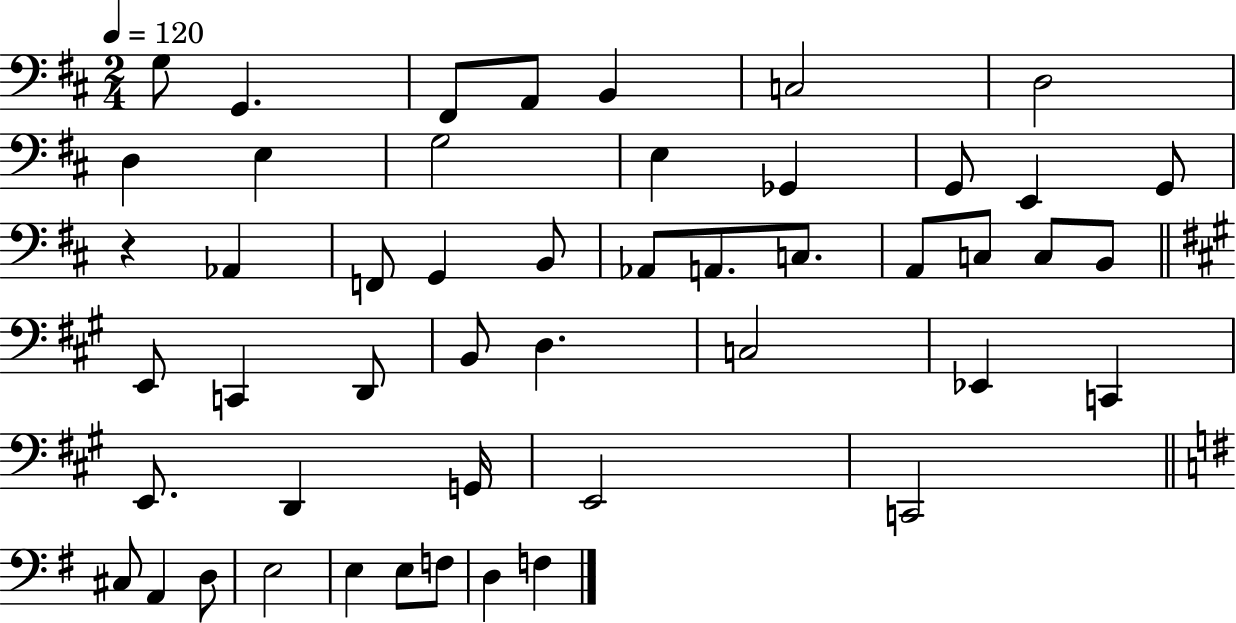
X:1
T:
M:2/4
L:1/8
Q:1/4=120
K:D clef=bass
G, G,,3 | F,, A,, B,,2 | =C,4 | D,4 |
D,2 E,2 | G,4 | E,2 _G,,2 | G,, E,,2 G,, |
z2 _A,,2 | =F,, G,,2 B,, | _A,, =A,,3/2 =C,3/2 | A,, =C, =C, B,, ||
K:A clef=bass
E,, =C,,2 D,, | B,, D,3 | =C,4 | _E,,2 =C,,2 |
E,,3/2 D,,2 =G,,/2 | E,,4 | =C,,4 ||
K:G clef=bass
^C, A,,2 D, | E,4 | E,2 E, =F, | D,2 =F,2 |]